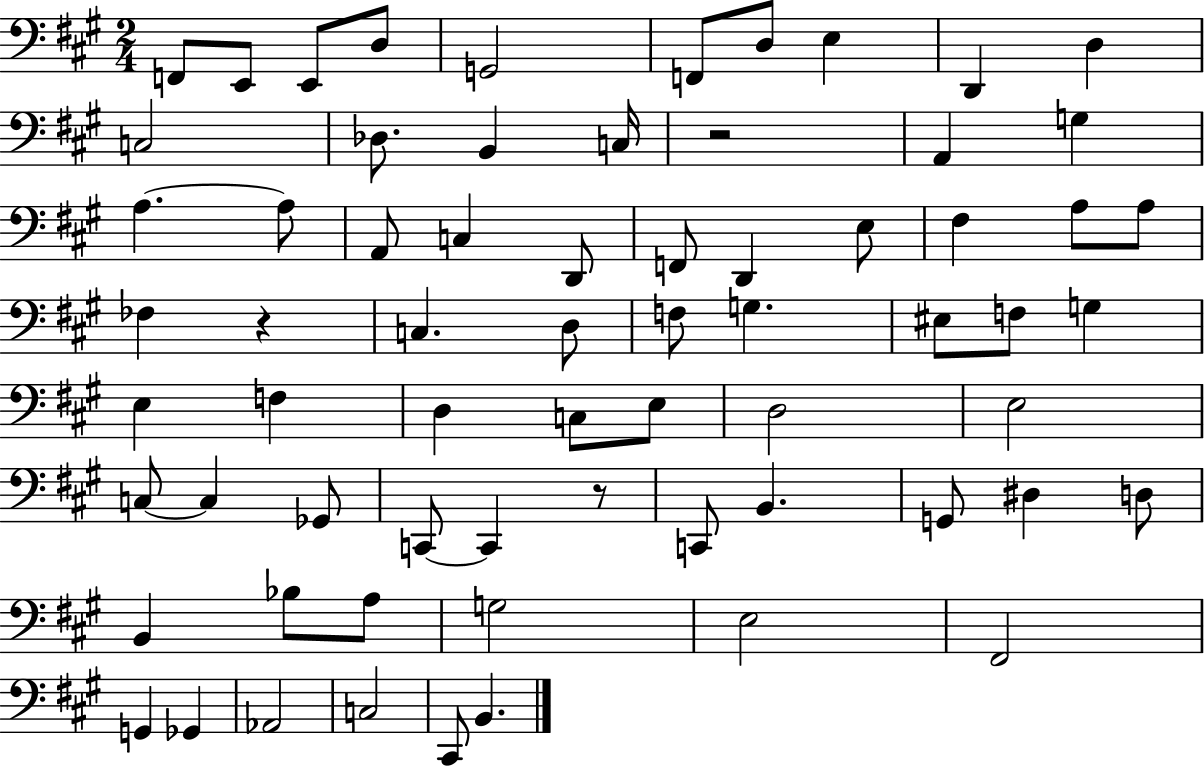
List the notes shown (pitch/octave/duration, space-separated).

F2/e E2/e E2/e D3/e G2/h F2/e D3/e E3/q D2/q D3/q C3/h Db3/e. B2/q C3/s R/h A2/q G3/q A3/q. A3/e A2/e C3/q D2/e F2/e D2/q E3/e F#3/q A3/e A3/e Fb3/q R/q C3/q. D3/e F3/e G3/q. E#3/e F3/e G3/q E3/q F3/q D3/q C3/e E3/e D3/h E3/h C3/e C3/q Gb2/e C2/e C2/q R/e C2/e B2/q. G2/e D#3/q D3/e B2/q Bb3/e A3/e G3/h E3/h F#2/h G2/q Gb2/q Ab2/h C3/h C#2/e B2/q.